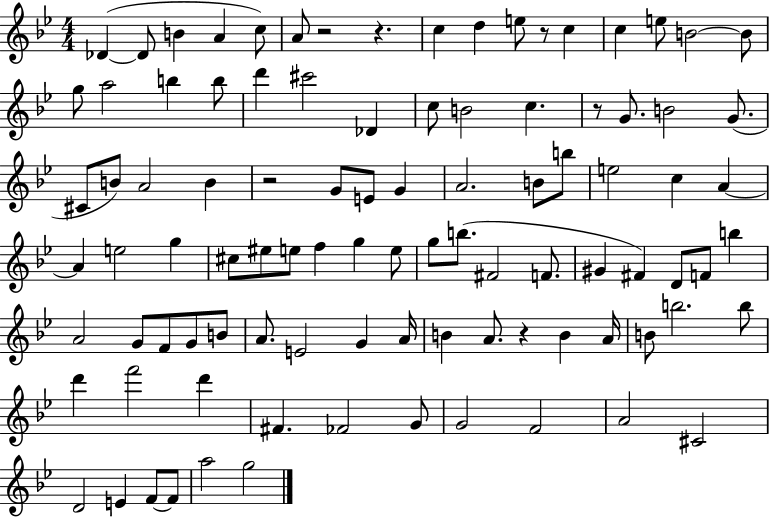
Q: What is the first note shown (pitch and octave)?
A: Db4